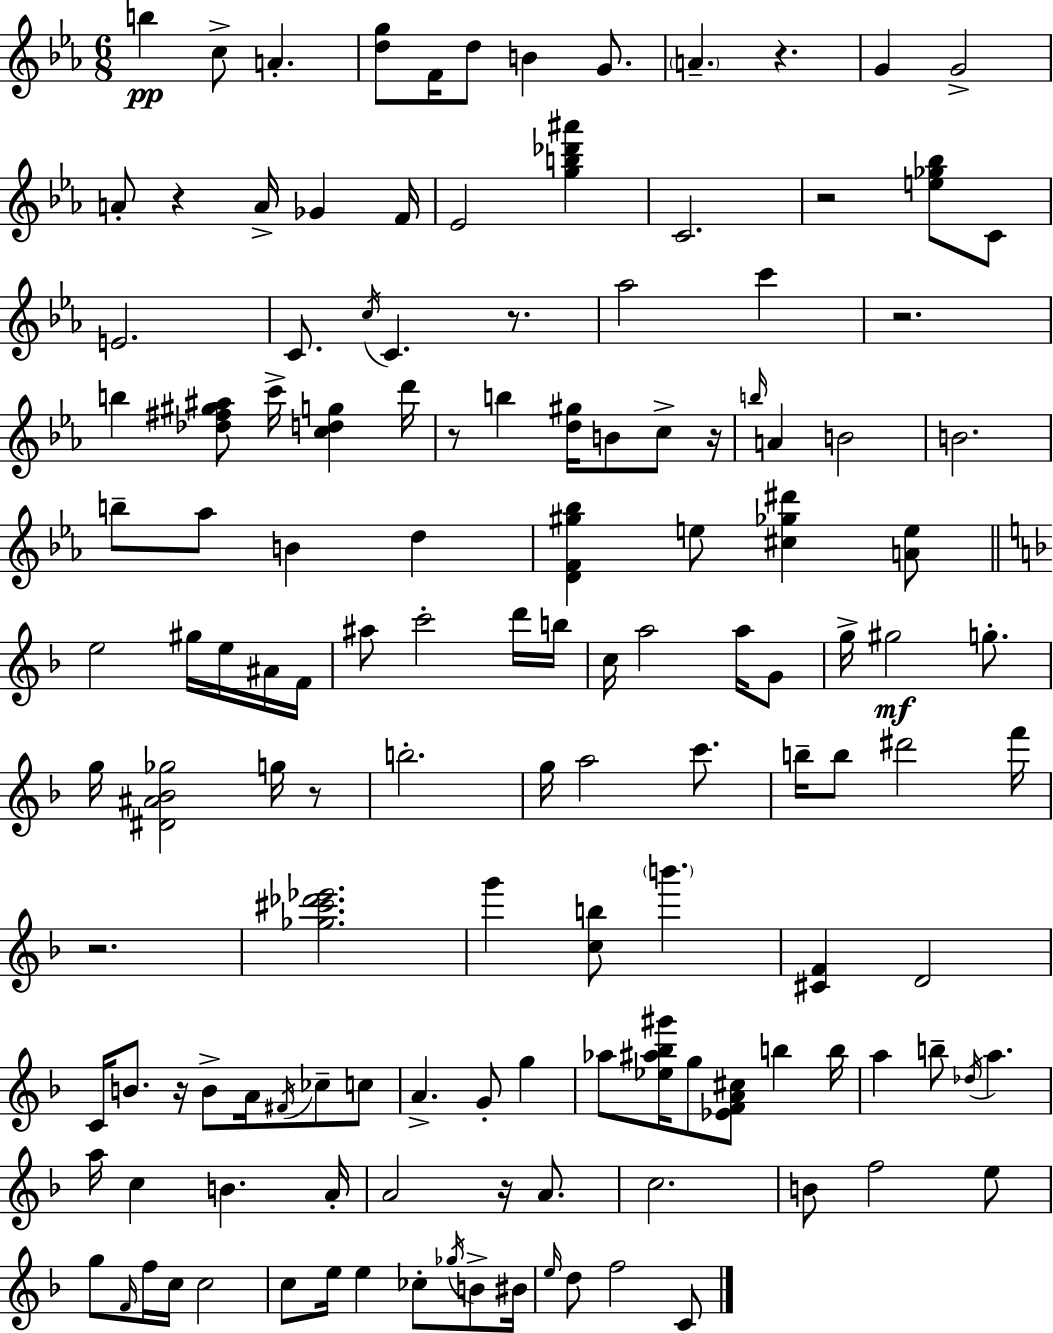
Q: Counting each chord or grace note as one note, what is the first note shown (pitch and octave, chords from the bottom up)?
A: B5